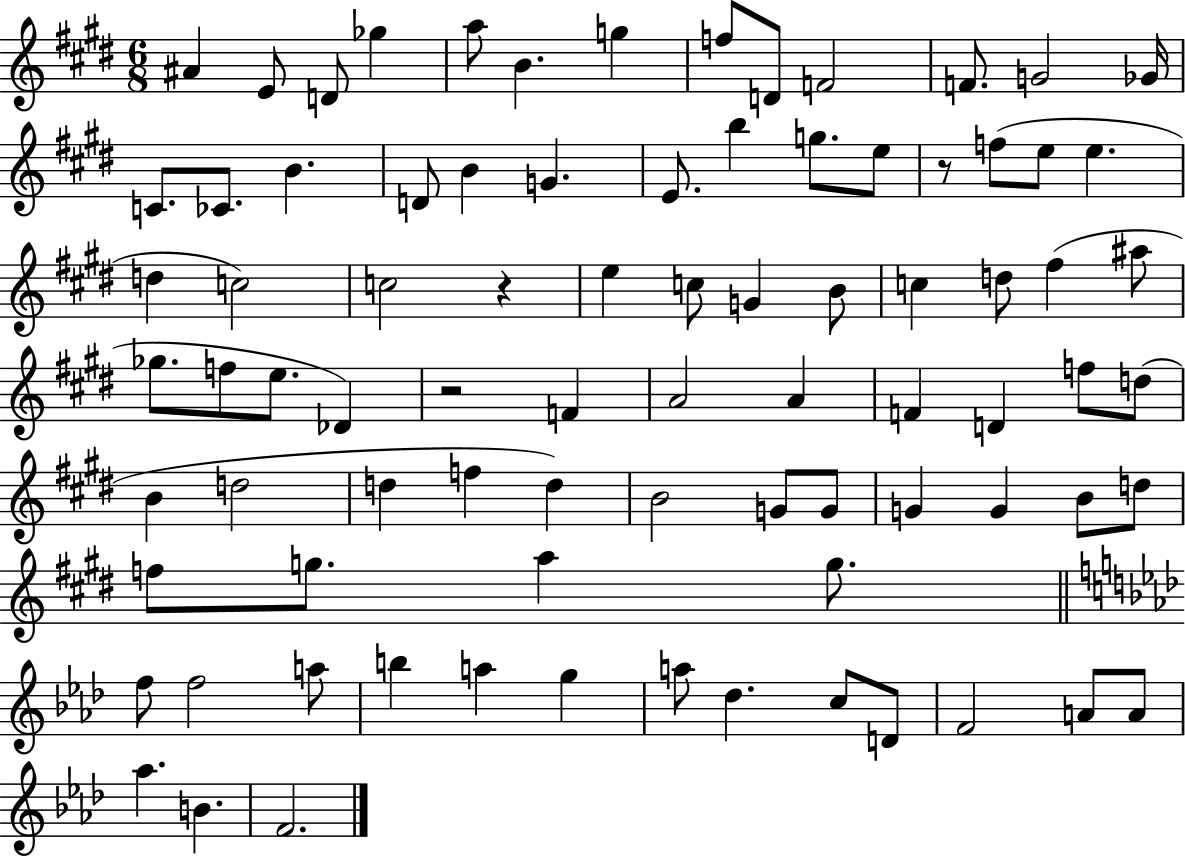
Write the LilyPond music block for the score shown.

{
  \clef treble
  \numericTimeSignature
  \time 6/8
  \key e \major
  ais'4 e'8 d'8 ges''4 | a''8 b'4. g''4 | f''8 d'8 f'2 | f'8. g'2 ges'16 | \break c'8. ces'8. b'4. | d'8 b'4 g'4. | e'8. b''4 g''8. e''8 | r8 f''8( e''8 e''4. | \break d''4 c''2) | c''2 r4 | e''4 c''8 g'4 b'8 | c''4 d''8 fis''4( ais''8 | \break ges''8. f''8 e''8. des'4) | r2 f'4 | a'2 a'4 | f'4 d'4 f''8 d''8( | \break b'4 d''2 | d''4 f''4 d''4) | b'2 g'8 g'8 | g'4 g'4 b'8 d''8 | \break f''8 g''8. a''4 g''8. | \bar "||" \break \key aes \major f''8 f''2 a''8 | b''4 a''4 g''4 | a''8 des''4. c''8 d'8 | f'2 a'8 a'8 | \break aes''4. b'4. | f'2. | \bar "|."
}